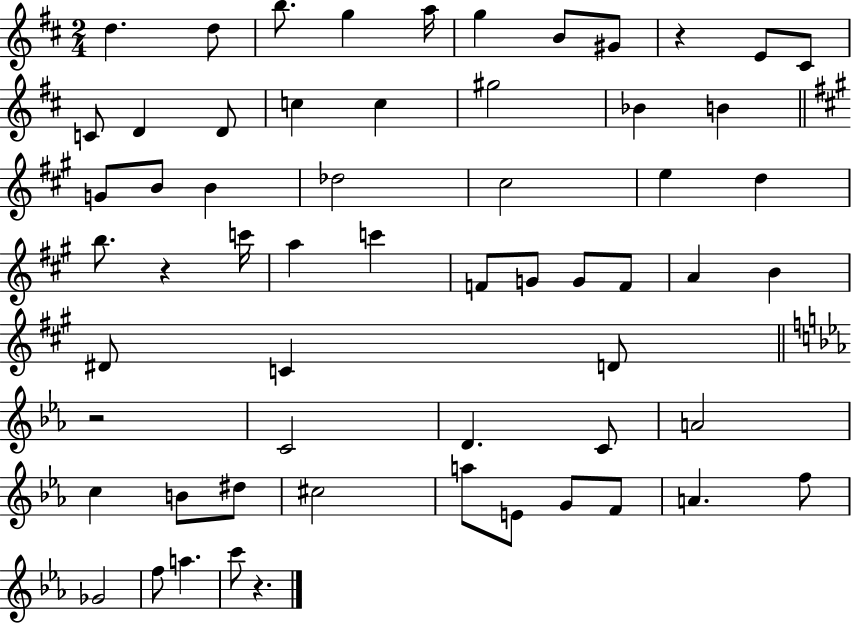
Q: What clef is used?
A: treble